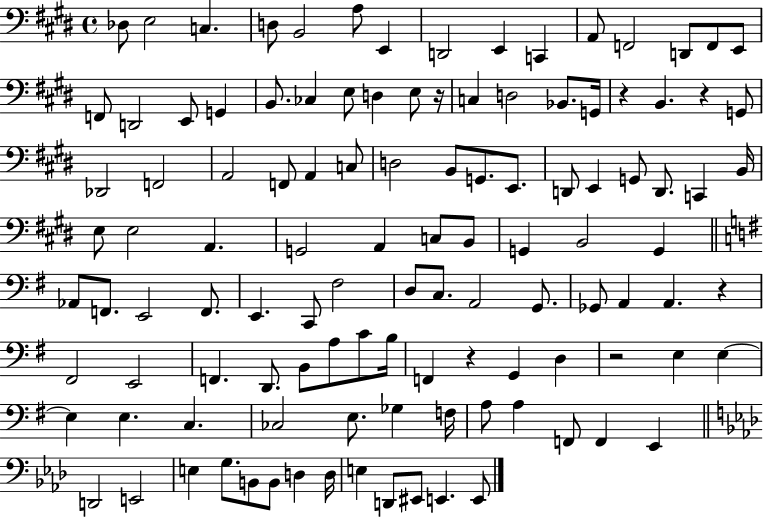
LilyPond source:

{
  \clef bass
  \time 4/4
  \defaultTimeSignature
  \key e \major
  des8 e2 c4. | d8 b,2 a8 e,4 | d,2 e,4 c,4 | a,8 f,2 d,8 f,8 e,8 | \break f,8 d,2 e,8 g,4 | b,8. ces4 e8 d4 e8 r16 | c4 d2 bes,8. g,16 | r4 b,4. r4 g,8 | \break des,2 f,2 | a,2 f,8 a,4 c8 | d2 b,8 g,8. e,8. | d,8 e,4 g,8 d,8. c,4 b,16 | \break e8 e2 a,4. | g,2 a,4 c8 b,8 | g,4 b,2 g,4 | \bar "||" \break \key g \major aes,8 f,8. e,2 f,8. | e,4. c,8 fis2 | d8 c8. a,2 g,8. | ges,8 a,4 a,4. r4 | \break fis,2 e,2 | f,4. d,8. b,8 a8 c'8 b16 | f,4 r4 g,4 d4 | r2 e4 e4~ | \break e4 e4. c4. | ces2 e8. ges4 f16 | a8 a4 f,8 f,4 e,4 | \bar "||" \break \key aes \major d,2 e,2 | e4 g8. b,8 b,8 d4 d16 | e4 d,8 eis,8 e,4. e,8 | \bar "|."
}